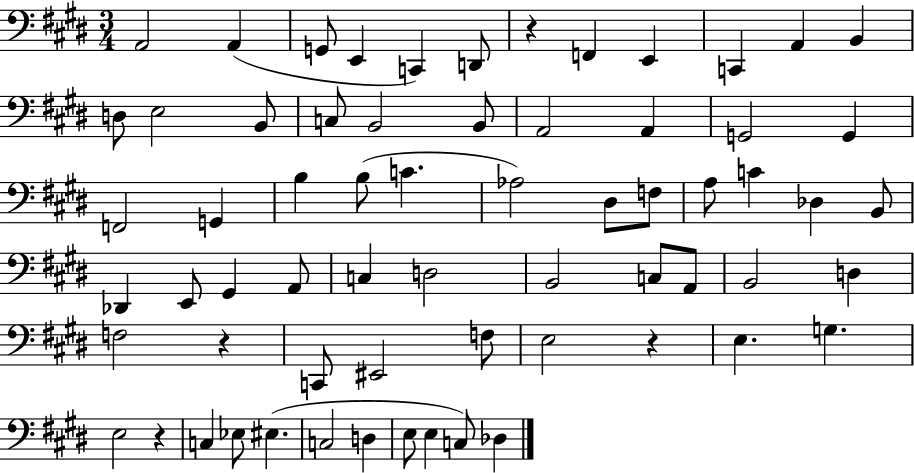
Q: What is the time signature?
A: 3/4